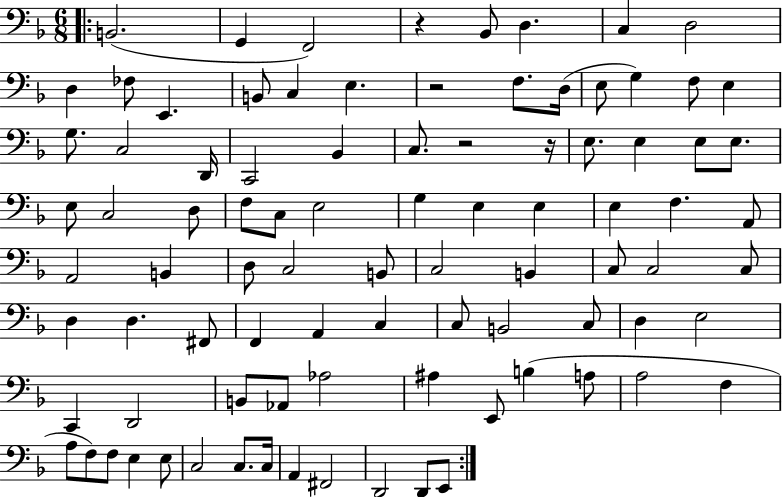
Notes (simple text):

B2/h. G2/q F2/h R/q Bb2/e D3/q. C3/q D3/h D3/q Fb3/e E2/q. B2/e C3/q E3/q. R/h F3/e. D3/s E3/e G3/q F3/e E3/q G3/e. C3/h D2/s C2/h Bb2/q C3/e. R/h R/s E3/e. E3/q E3/e E3/e. E3/e C3/h D3/e F3/e C3/e E3/h G3/q E3/q E3/q E3/q F3/q. A2/e A2/h B2/q D3/e C3/h B2/e C3/h B2/q C3/e C3/h C3/e D3/q D3/q. F#2/e F2/q A2/q C3/q C3/e B2/h C3/e D3/q E3/h C2/q D2/h B2/e Ab2/e Ab3/h A#3/q E2/e B3/q A3/e A3/h F3/q A3/e F3/e F3/e E3/q E3/e C3/h C3/e. C3/s A2/q F#2/h D2/h D2/e E2/e